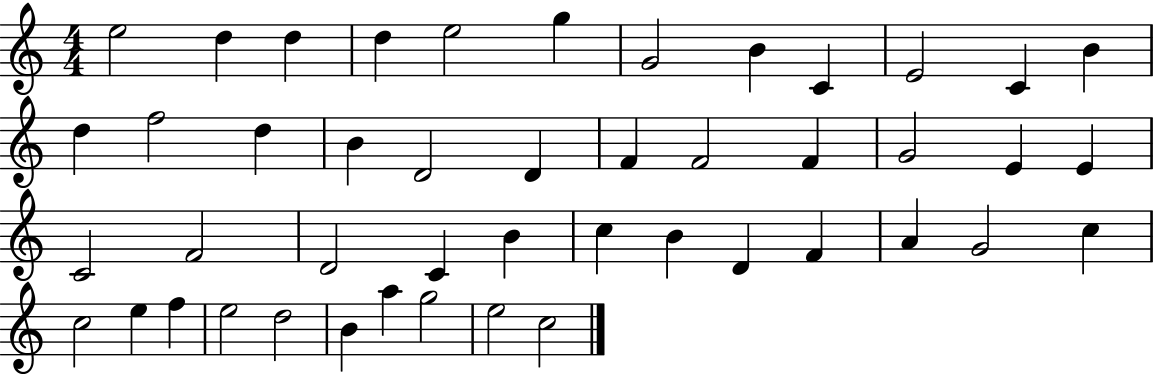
E5/h D5/q D5/q D5/q E5/h G5/q G4/h B4/q C4/q E4/h C4/q B4/q D5/q F5/h D5/q B4/q D4/h D4/q F4/q F4/h F4/q G4/h E4/q E4/q C4/h F4/h D4/h C4/q B4/q C5/q B4/q D4/q F4/q A4/q G4/h C5/q C5/h E5/q F5/q E5/h D5/h B4/q A5/q G5/h E5/h C5/h